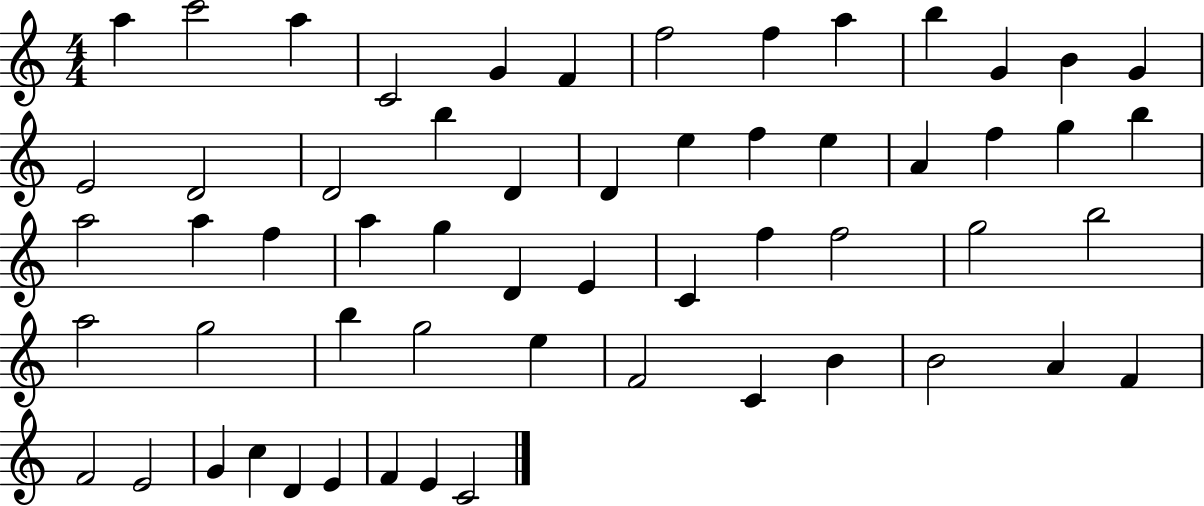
X:1
T:
M:4/4
L:1/8
K:C
a2 c'4 a2 | C4 G2 F2 | f4 f2 a2 | b2 G2 B2 G2 |
E4 D4 | D4 b2 D2 | D2 e2 f2 e2 | A2 f2 g2 b2 |
a4 a2 f2 | a2 g2 D2 E2 | C2 f2 f4 | g4 b4 |
a4 g4 | b2 g4 e2 | F4 C2 B2 | B4 A2 F2 |
F4 E4 | G2 c2 D2 E2 | F2 E2 C4 |]